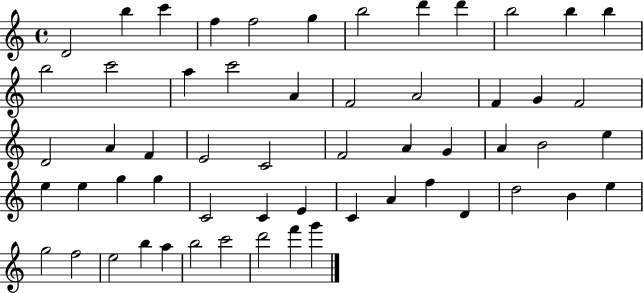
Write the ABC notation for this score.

X:1
T:
M:C
L:1/8
K:C
D4 b2 c'2 | f2 f4 g2 | b4 d'2 d'2 | b4 b2 b2 |
b4 c'4 | a2 c'4 A2 | F4 A4 | F2 G2 F4 |
D4 A2 F2 | E4 C4 | F4 A2 G2 | A2 B4 e2 |
e2 e2 g2 g2 | C4 C2 E2 | C2 A2 f2 D2 | d4 B2 e2 |
g4 f4 | e4 b2 a2 | b4 c'4 | d'4 f'2 g'2 |]